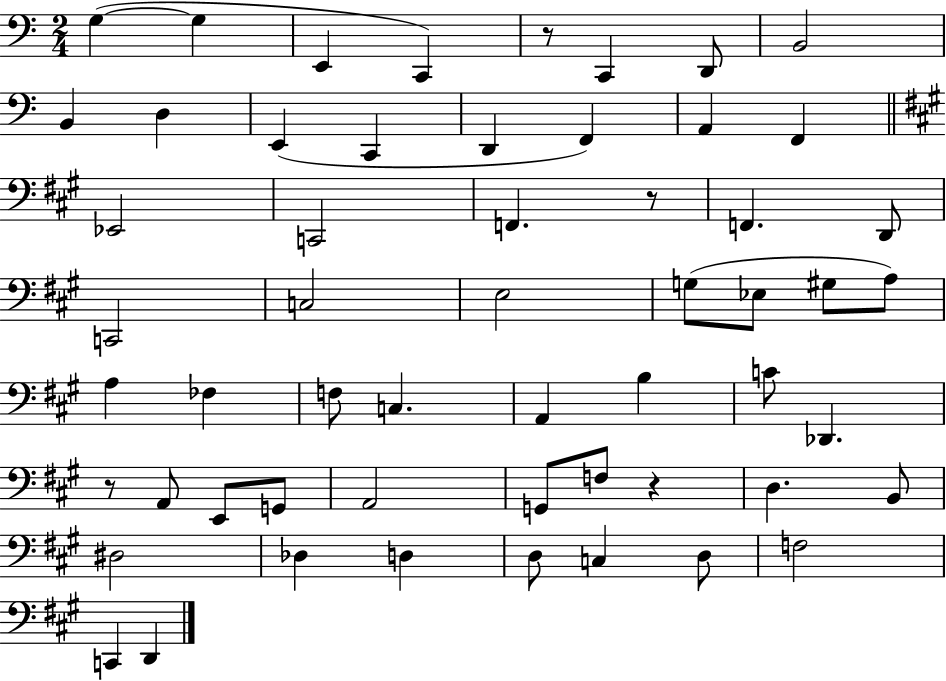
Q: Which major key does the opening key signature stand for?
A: C major